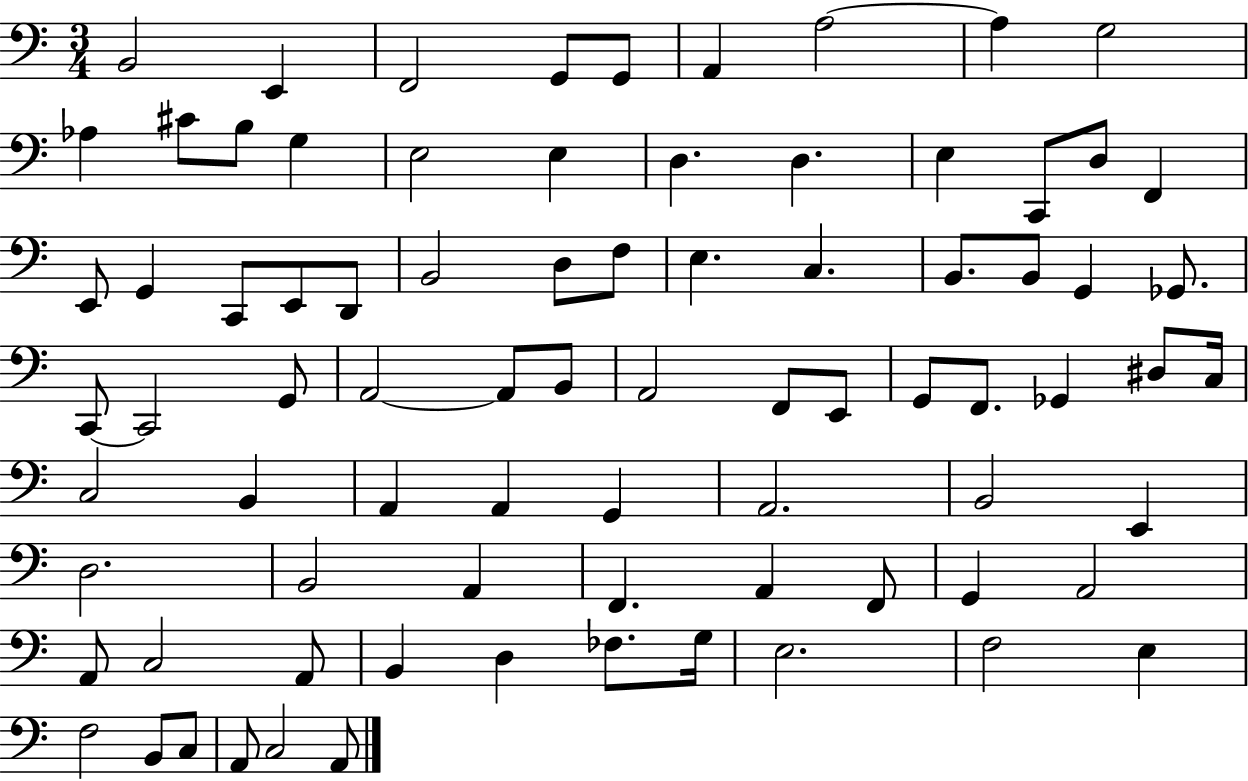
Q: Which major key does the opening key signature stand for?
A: C major